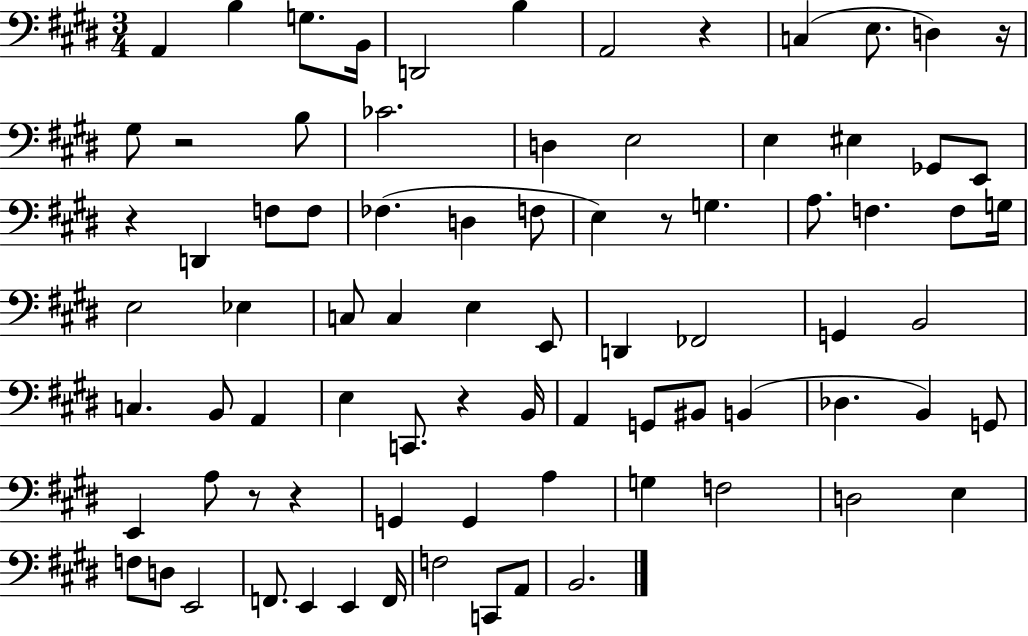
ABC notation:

X:1
T:
M:3/4
L:1/8
K:E clef=bass
A,,2 B,2 =G,3/2 B,,/2 | =D,,4 B,2 | A,,4 z2 | (=C,2 E,3/2 =D,2) z/2 |
G, z4 B, | _C6 | =D,2 E,4 | E,2 ^E,2 _G,, =E,, |
z2 =D,,2 =F, =F, | (_F,3 =D,2 =F, | E,2) z =G,3 | A,3/2 =F,3 =F, =G,/2 |
E,4 _E,2 | =C, =C,2 E,2 E,, | =D,,2 _F,,4 | =G,,2 B,,4 |
=C,3 B,, A,,2 | E,2 =C,,3/2 z2 B,,/2 | A,,2 =G,, ^B,, (=B,,2 | _D,3 B,,2) =G,, |
E,,2 A, z z2 | =G,,2 =G,,2 A,2 | =G,2 =F,4 | =D,4 E,2 |
=F, =D, E,,4 | =F,,3/2 E,,2 E,,2 =F,,/2 | =F,4 =C,, A,, | B,,6 |]